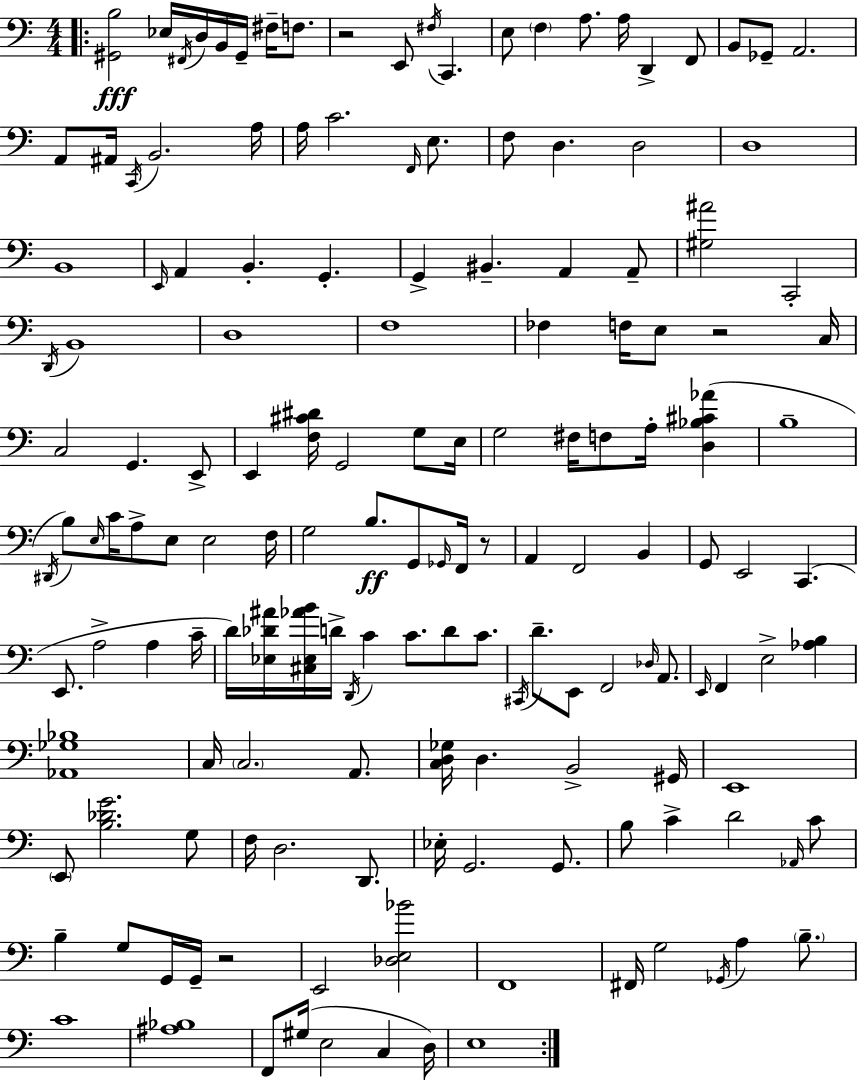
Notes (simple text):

[G#2,B3]/h Eb3/s {F#2/s} D3/s B2/s G#2/s F#3/s F3/e. R/h E2/e {F#3/s} C2/q. E3/e F3/q A3/e. A3/s D2/q F2/e B2/e Gb2/e A2/h. A2/e A#2/s {C2/s} B2/h. A3/s A3/s C4/h. {F2/s} E3/e. F3/e D3/q. D3/h D3/w B2/w {E2/s} A2/q B2/q. G2/q. G2/q B#2/q. A2/q A2/e [G#3,A#4]/h C2/h {D2/s} B2/w D3/w F3/w Fb3/q F3/s E3/e R/h C3/s C3/h G2/q. E2/e E2/q [F3,C#4,D#4]/s G2/h G3/e E3/s G3/h F#3/s F3/e A3/s [D3,Bb3,C#4,Ab4]/q B3/w {D#2/s} B3/e {E3/s} C4/s A3/e E3/e E3/h F3/s G3/h B3/e. G2/e {Gb2/s} F2/s R/e A2/q F2/h B2/q G2/e E2/h C2/q. E2/e. A3/h A3/q C4/s D4/s [Eb3,Db4,A#4]/s [C#3,Eb3,Ab4,B4]/s D4/s {D2/s} C4/q C4/e. D4/e C4/e. {C#2/s} D4/e. E2/e F2/h {Db3/s} A2/e. {E2/s} F2/q E3/h [Ab3,B3]/q [Ab2,Gb3,Bb3]/w C3/s C3/h. A2/e. [C3,D3,Gb3]/s D3/q. B2/h G#2/s E2/w E2/e [B3,Db4,G4]/h. G3/e F3/s D3/h. D2/e. Eb3/s G2/h. G2/e. B3/e C4/q D4/h {Ab2/s} C4/e B3/q G3/e G2/s G2/s R/h E2/h [Db3,E3,Bb4]/h F2/w F#2/s G3/h {Gb2/s} A3/q B3/e. C4/w [A#3,Bb3]/w F2/e G#3/s E3/h C3/q D3/s E3/w